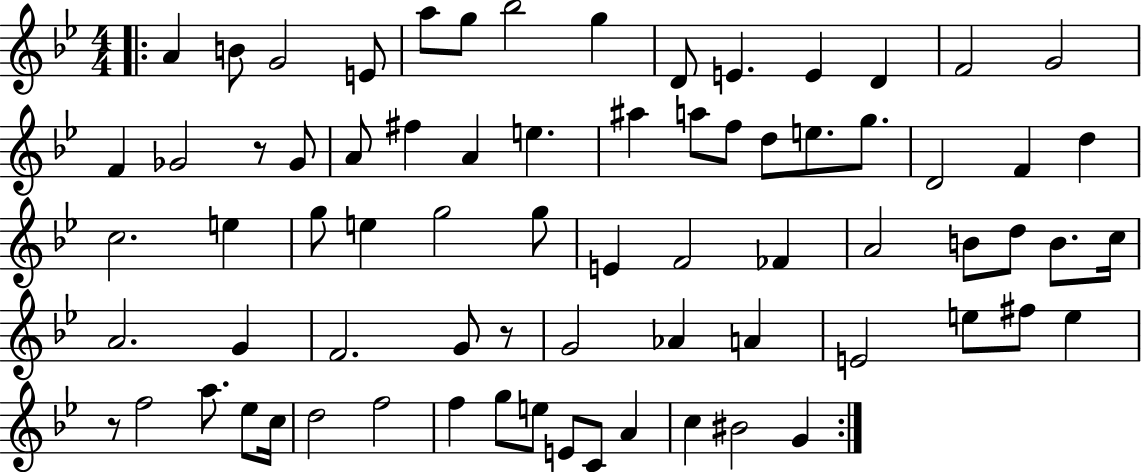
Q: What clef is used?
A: treble